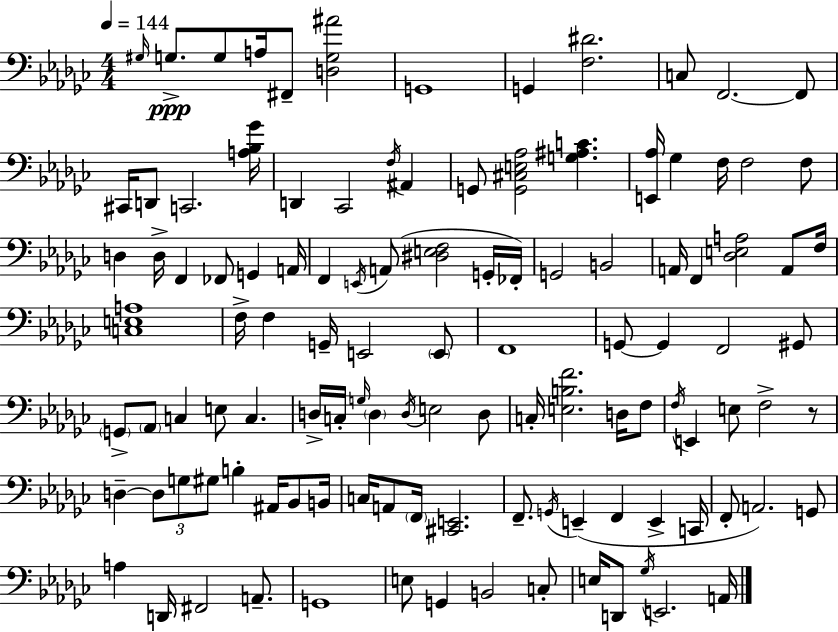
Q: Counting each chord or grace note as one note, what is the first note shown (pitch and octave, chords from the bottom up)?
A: G#3